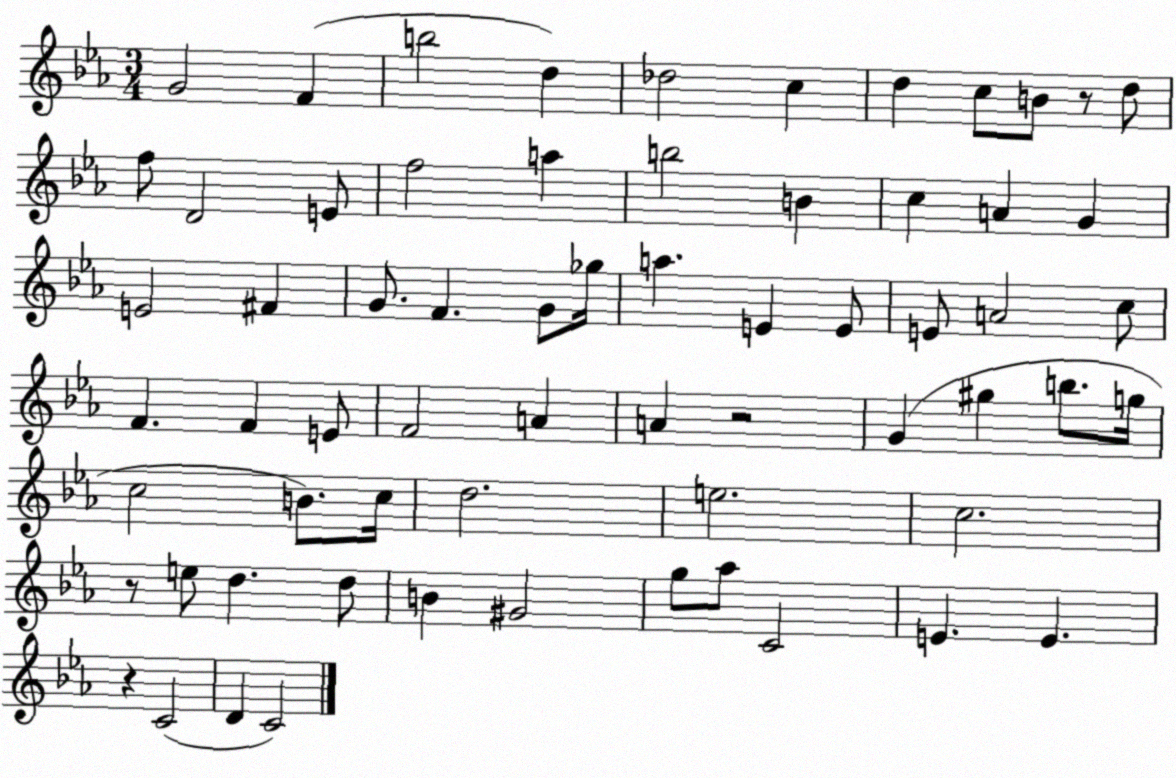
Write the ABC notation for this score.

X:1
T:
M:3/4
L:1/8
K:Eb
G4 (F2 | =b4 d2) | _d4 c2 | d2 c =B z d |
f D4 =E | f4 =a2 | =b4 =B2 | c2 =A2 G2 |
=E4 ^F2 | G3/2 F3 G _g/2 | =a3 =E2 =E | =E =A4 c |
F3 F2 =E | F4 =A2 | =A2 z4 | (G2 ^g2 =b3/2 =g/2 |
c4 =B3/2) c/2 | d6 | =e6 | c6 |
z =e d3 d | =B2 ^G4 | g a C4 | =E3 =E3 |
z2 (C4 | D2 C4) |]